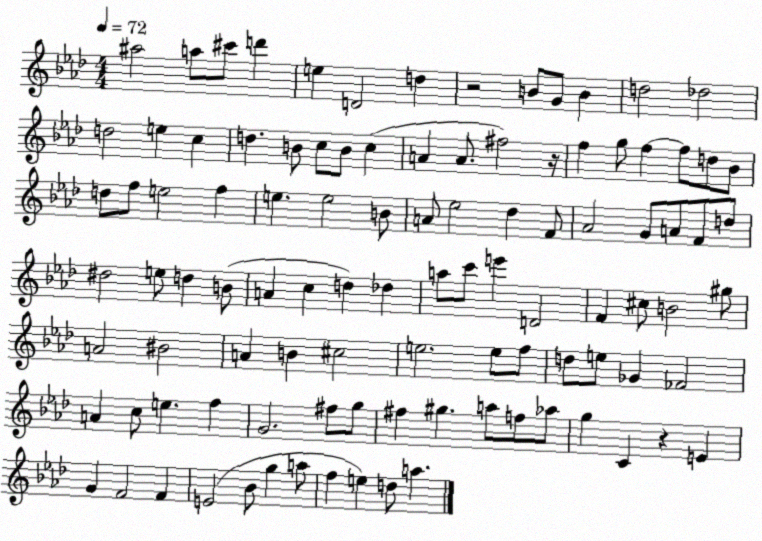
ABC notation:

X:1
T:
M:4/4
L:1/8
Q:1/4=72
K:Ab
^a4 =a ^c' =d'2 | =e2 =D4 =d2 | z4 =B G =B2 | =d4 _d4 |
=d4 =e2 c2 | =d3 =B c =B (c2 | =A2 =A3/2 ^f4) z/2 | f2 g f2- f =d B |
=d f =e4 f2 | =e3 =e4 =B | =A e4 d2 F | A4 G =A F =d |
^d4 =e =d2 (=B | =A2 c2 =d2) _d2 | =a c' =e'2 =D4 | F2 ^c =B4 ^g |
=A4 ^B4 | =A2 =B2 ^c4 | =e6 =e f | =d =e _G2 _F4 |
=A2 c =e3 f2 | G6 ^f g | ^f2 ^g3 =a =f _a | g2 C2 z2 =E2 |
G2 F4 F2 | (=E4 B g2 =a | f2 =e2) =d =a3 |]